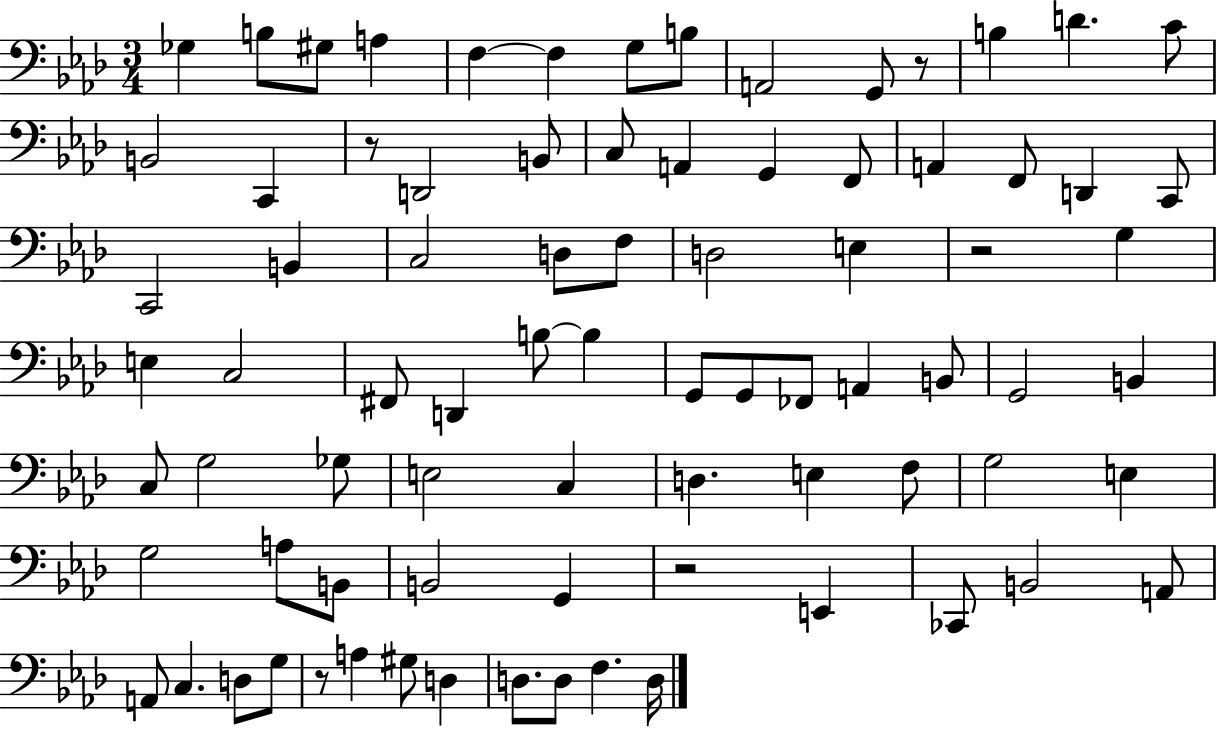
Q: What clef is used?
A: bass